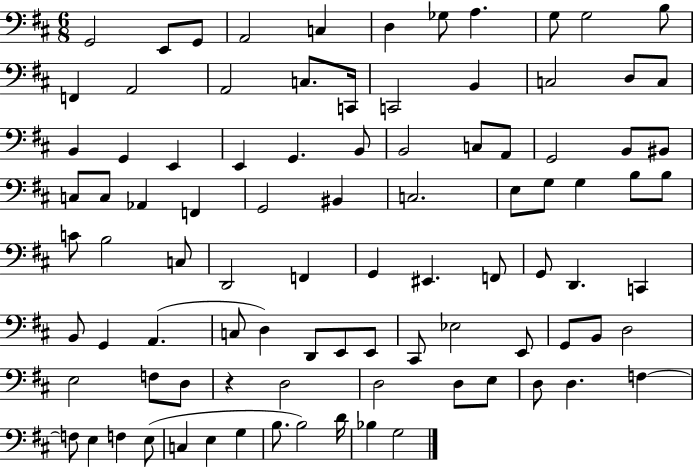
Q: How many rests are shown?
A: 1